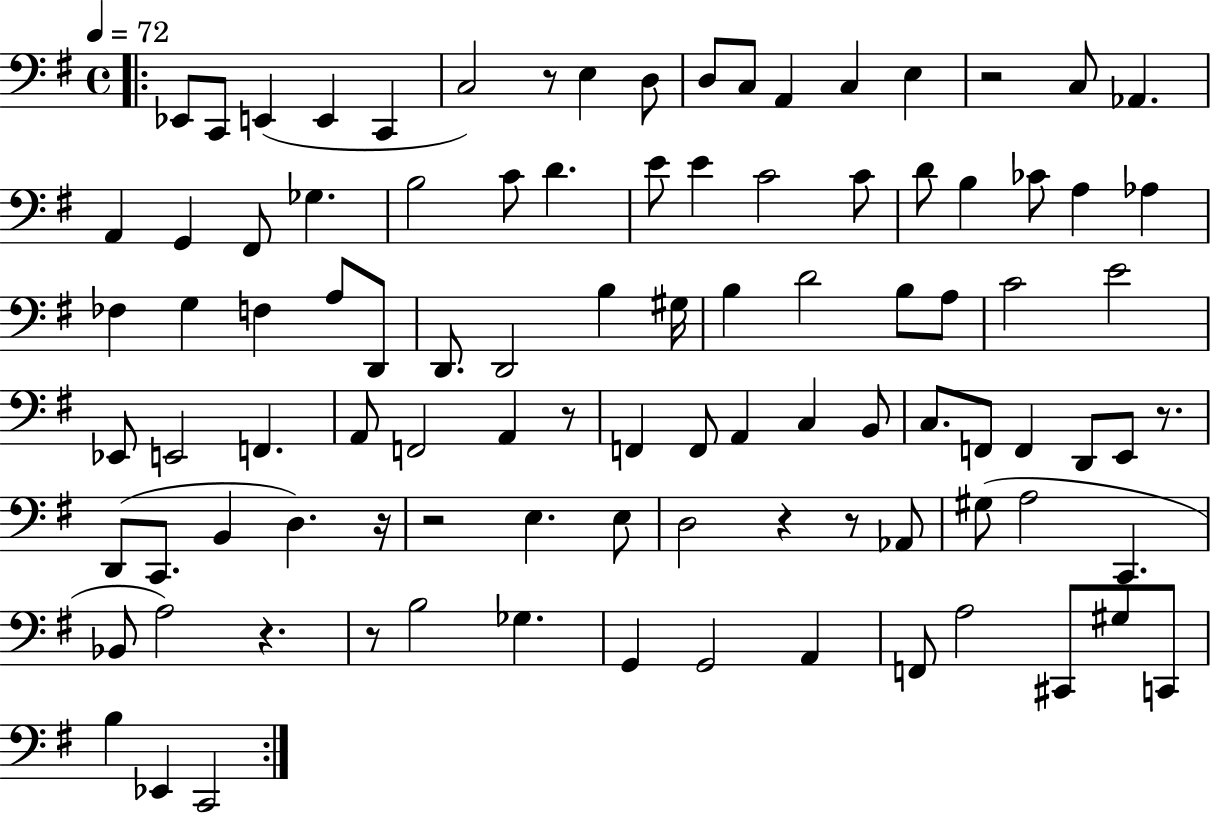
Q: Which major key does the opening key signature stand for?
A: G major